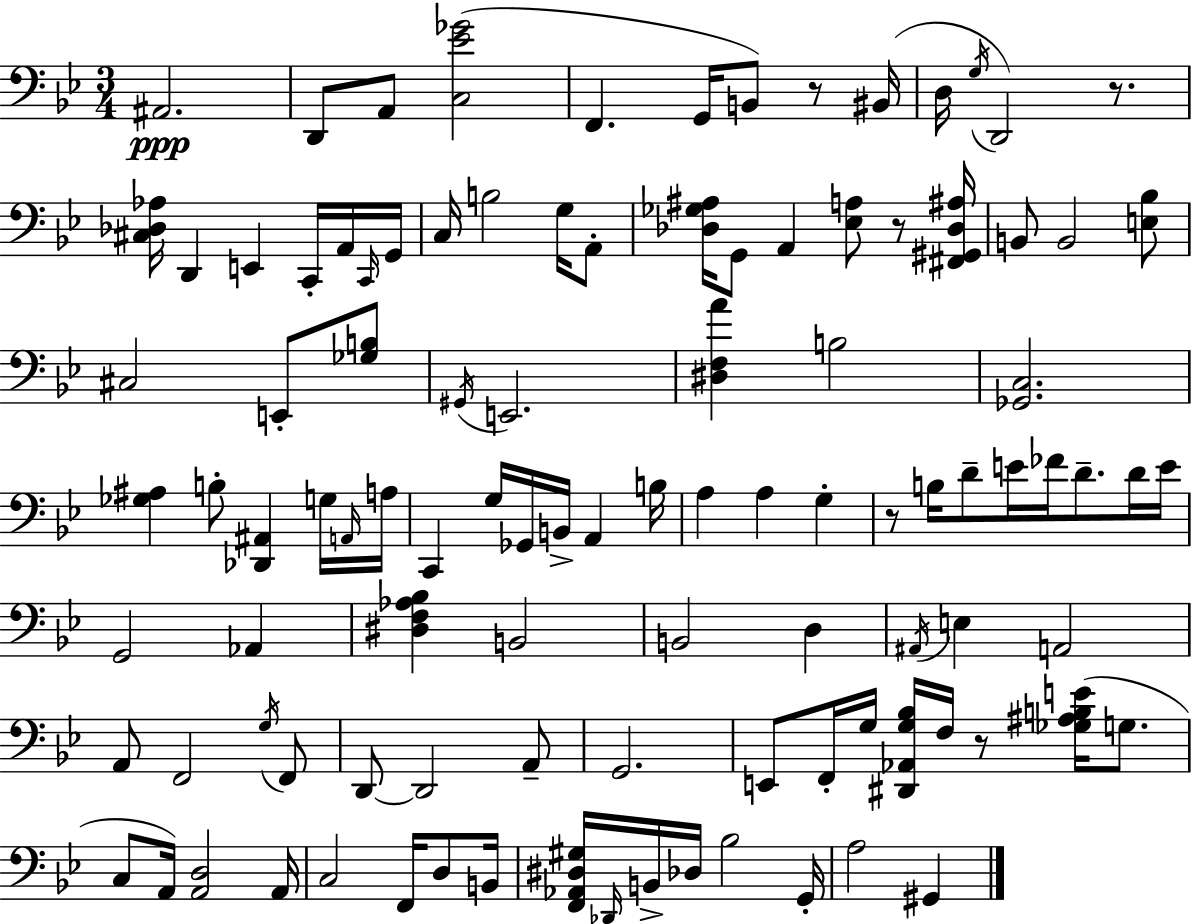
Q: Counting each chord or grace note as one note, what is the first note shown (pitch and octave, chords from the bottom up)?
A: A#2